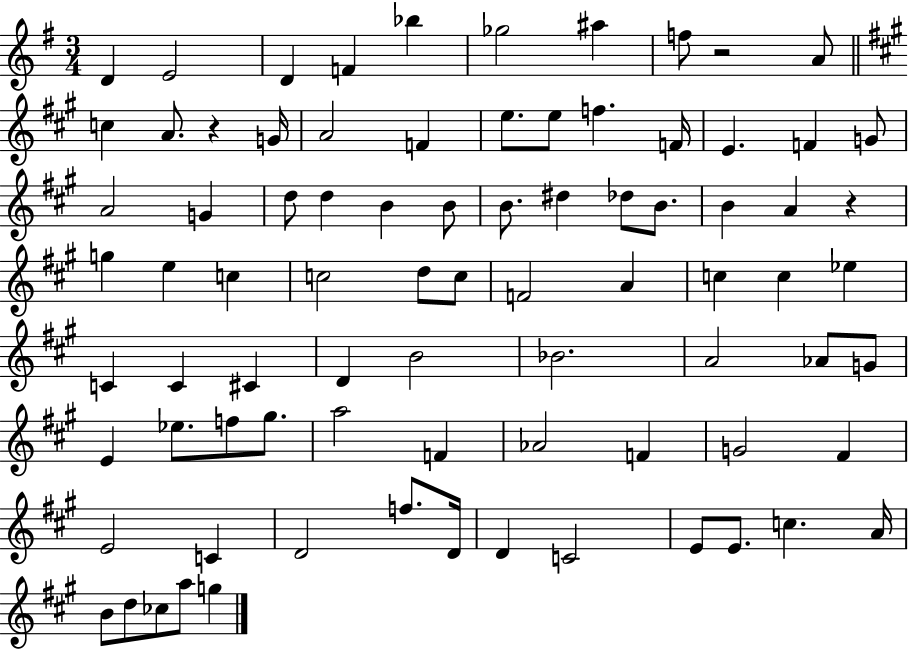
{
  \clef treble
  \numericTimeSignature
  \time 3/4
  \key g \major
  d'4 e'2 | d'4 f'4 bes''4 | ges''2 ais''4 | f''8 r2 a'8 | \break \bar "||" \break \key a \major c''4 a'8. r4 g'16 | a'2 f'4 | e''8. e''8 f''4. f'16 | e'4. f'4 g'8 | \break a'2 g'4 | d''8 d''4 b'4 b'8 | b'8. dis''4 des''8 b'8. | b'4 a'4 r4 | \break g''4 e''4 c''4 | c''2 d''8 c''8 | f'2 a'4 | c''4 c''4 ees''4 | \break c'4 c'4 cis'4 | d'4 b'2 | bes'2. | a'2 aes'8 g'8 | \break e'4 ees''8. f''8 gis''8. | a''2 f'4 | aes'2 f'4 | g'2 fis'4 | \break e'2 c'4 | d'2 f''8. d'16 | d'4 c'2 | e'8 e'8. c''4. a'16 | \break b'8 d''8 ces''8 a''8 g''4 | \bar "|."
}